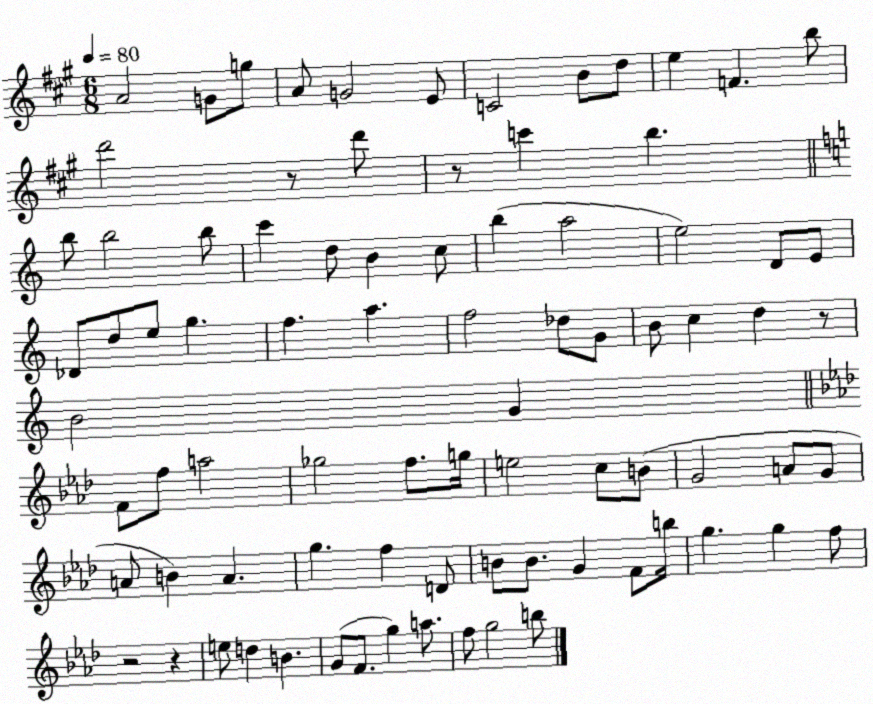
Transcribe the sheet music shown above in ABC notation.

X:1
T:
M:6/8
L:1/8
Q:1/4=80
K:A
A4 =G =g | A =G4 E | =C4 B d | e2 =F3 b |
d'4 z d' | z =c'2 b3 ||
K:Am
b b4 b | c'2 d B2 c | (b2 a4 | e4) D E |
_D =d e g3 | f3 a3 | f4 _d G | B c2 d2 z |
B4 G2 ||
K:Fm
F f =a4 | _g4 f3/2 =g/2 | =e4 c (=B | G4 =A G |
=A =B2) =A3 | g3 f2 =D | =B =B3/2 G2 F =b/2 | g3 g2 f |
z4 z2 | =e =d2 =B3 | (G F3/2 g2) =a3/2 | f g4 =b |]